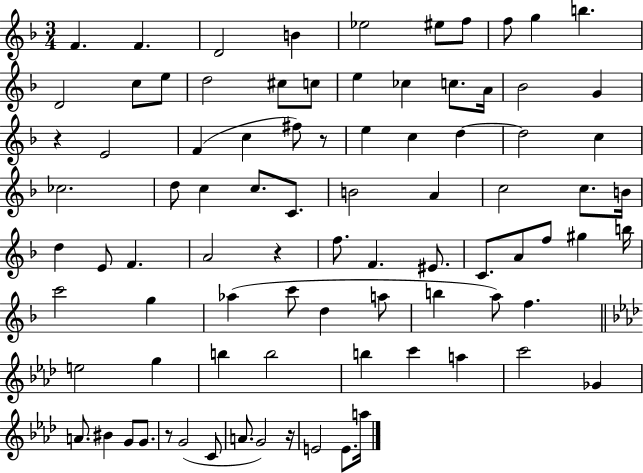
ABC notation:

X:1
T:
M:3/4
L:1/8
K:F
F3 F3 | D4 =B2 | _e4 ^e f | f g2 =b3 |
D4 c e | d4 ^c =c | e2 _c2 =c3/2 A/2 | B4 G2 |
z2 E4 | (F2 c2 ^f) z | e2 c2 d2- | d4 c2 |
_c6 | d c2 c3/2 C3/2 | =B4 A2 | c4 c3/2 =B/2 |
d2 E F3 | A4 z2 | f3/2 F3 ^E3/2 | C3/2 A f ^g2 =b/2 |
c'4 g2 | (_a2 c' d2 =a | =b2 a) f3 ||
K:Ab
=e4 g2 | =b2 =b4 | =b2 c'2 =a2 | c'4 _G2 |
=A3/2 ^B2 G G3/2 | z (G4 C | =A3/2 G4) z/2 | =E4 =E3/2 =a/2 |]